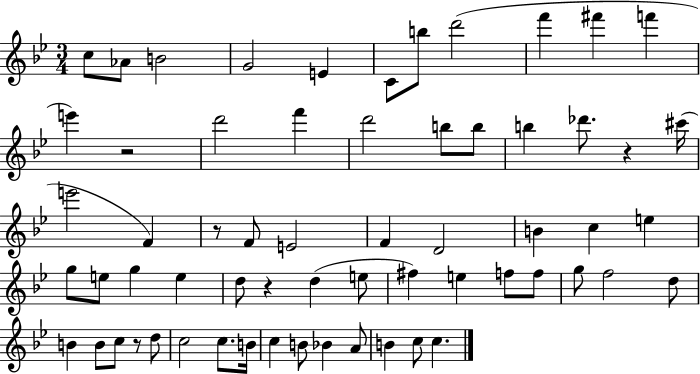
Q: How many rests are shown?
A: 5